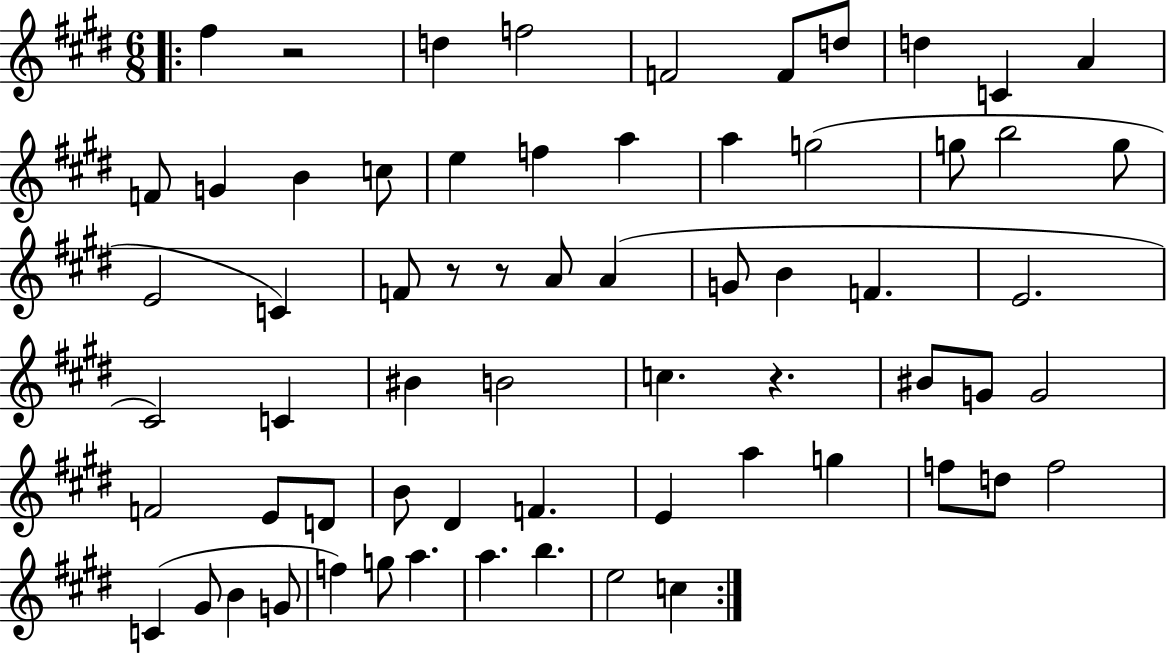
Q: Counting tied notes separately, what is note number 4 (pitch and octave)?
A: F4